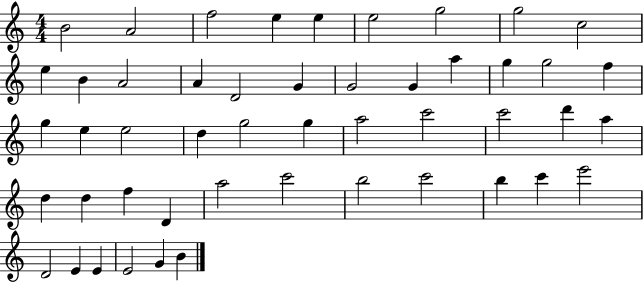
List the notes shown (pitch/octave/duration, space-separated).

B4/h A4/h F5/h E5/q E5/q E5/h G5/h G5/h C5/h E5/q B4/q A4/h A4/q D4/h G4/q G4/h G4/q A5/q G5/q G5/h F5/q G5/q E5/q E5/h D5/q G5/h G5/q A5/h C6/h C6/h D6/q A5/q D5/q D5/q F5/q D4/q A5/h C6/h B5/h C6/h B5/q C6/q E6/h D4/h E4/q E4/q E4/h G4/q B4/q